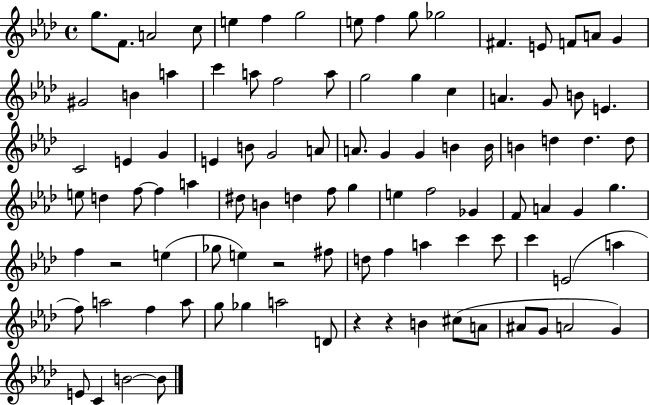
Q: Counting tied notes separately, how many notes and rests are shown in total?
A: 99